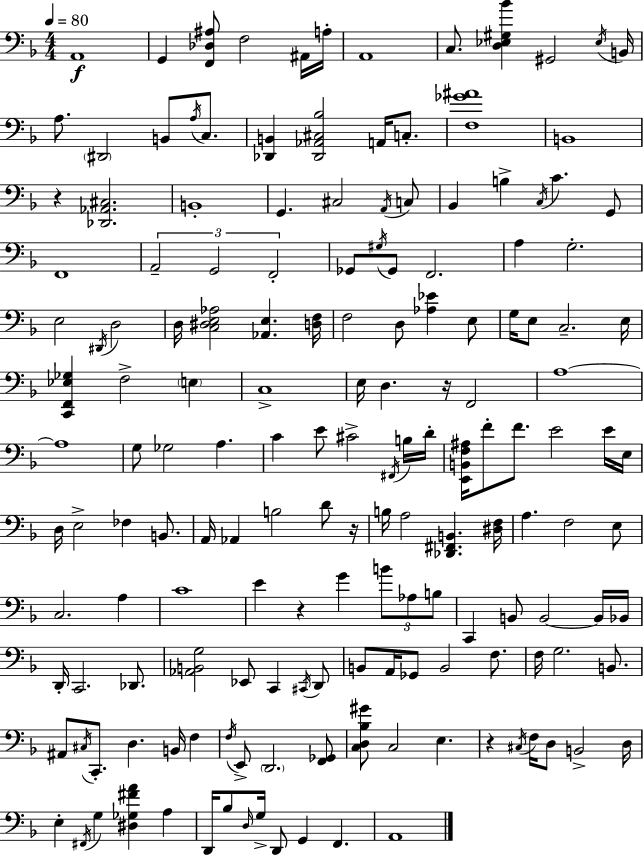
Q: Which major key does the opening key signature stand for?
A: F major